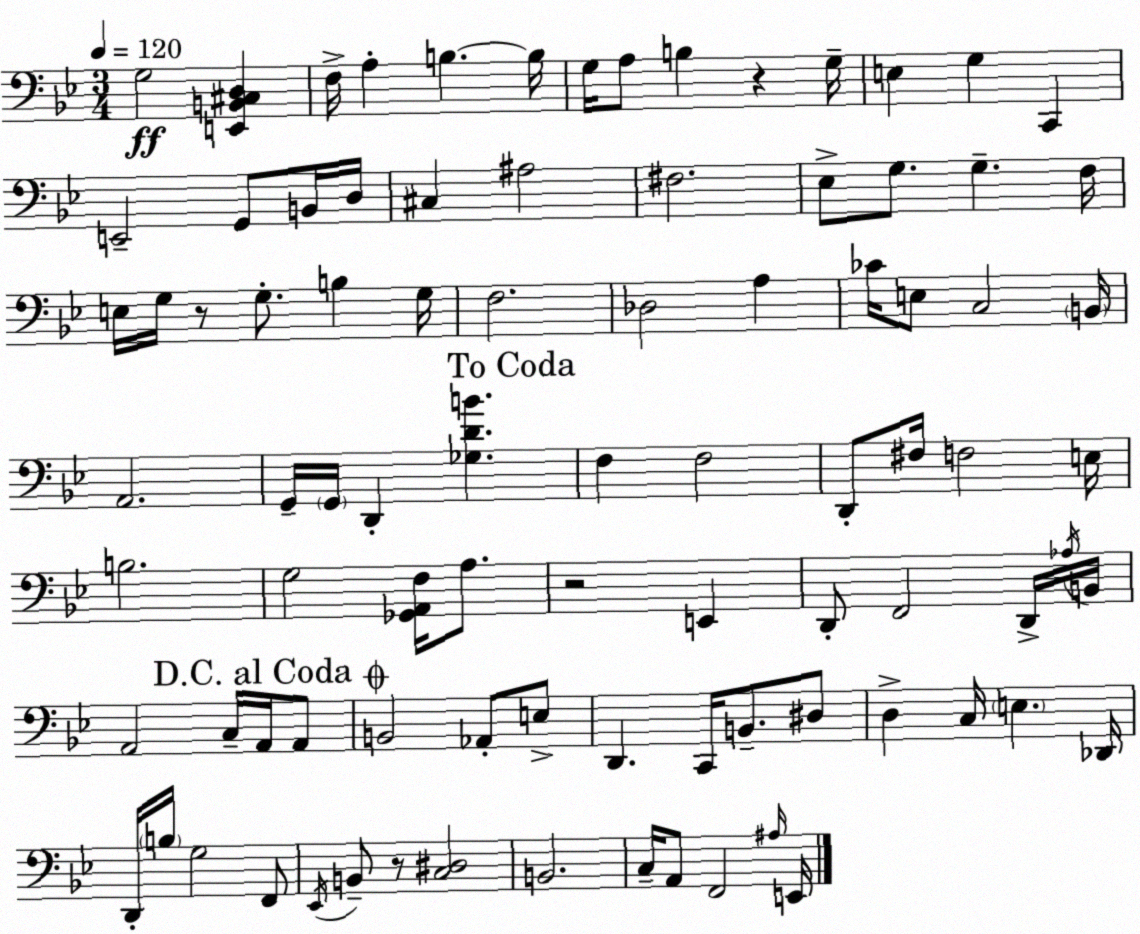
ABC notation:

X:1
T:
M:3/4
L:1/8
Q:1/4=120
K:Bb clef=bass
!ff!G,4 [=E,,=B,,^C,D,]2 | !accent!F,/2 .A,2 =B,3- =B,/2 | G,/2 A, =B,2 z2 !tenuto!G,/2 | =E,2 G,2 C,,2 |
!tenuto!=E,,4 G,, =B,,/2 D,/2 | ^C,2 ^A,4 | ^F,6 | !accent!E, G,3/2 !tenuto!G,3 F,/2 |
=E,/2 G,/2 z .G,3/2 =B,2 G,/2 | F,6 | _D,4 A,2 | _C/2 =E, =C,4 =B,,/2 |
A,,6 | !tenuto!G,,/2 G,,/2 .D,,2 [_G,D=B]3 "^To Coda"| F,2 F,4 | .D,, ^F,/2 =F,4 =E,/2 |
=B,6 | G,4 [_G,,A,,F,]/2 A,3/2 | z4 =E,,2 | .D,, F,,4 !accent!D,,/2 {/_A,/2} =B,,/2 |
A,,4 !tenuto!C,/2 A,,/2 A,, "^D.C. al Coda"| !coda!=B,,4 ._A,, !accent!=E, | D,,3 C,,/2 !tenuto!=B,,3/2 ^D, | !accent!D,2 C,/2 =E,3 _D,,/2 |
.D,,/2 =B,/2 G,4 F,, | {/E,,/2} !tenuto!=B,, z [C,^D,]4 | =B,,6 | !tenuto!C,/2 A,, F,,4 {^A,/2} =E,,/2 |]